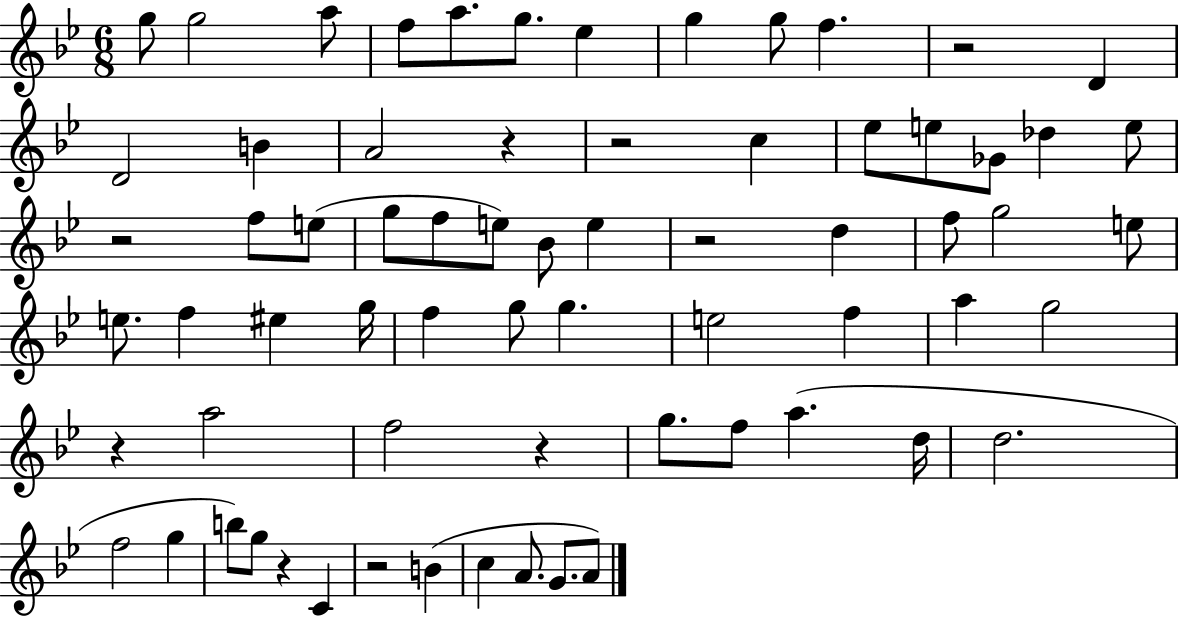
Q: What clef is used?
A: treble